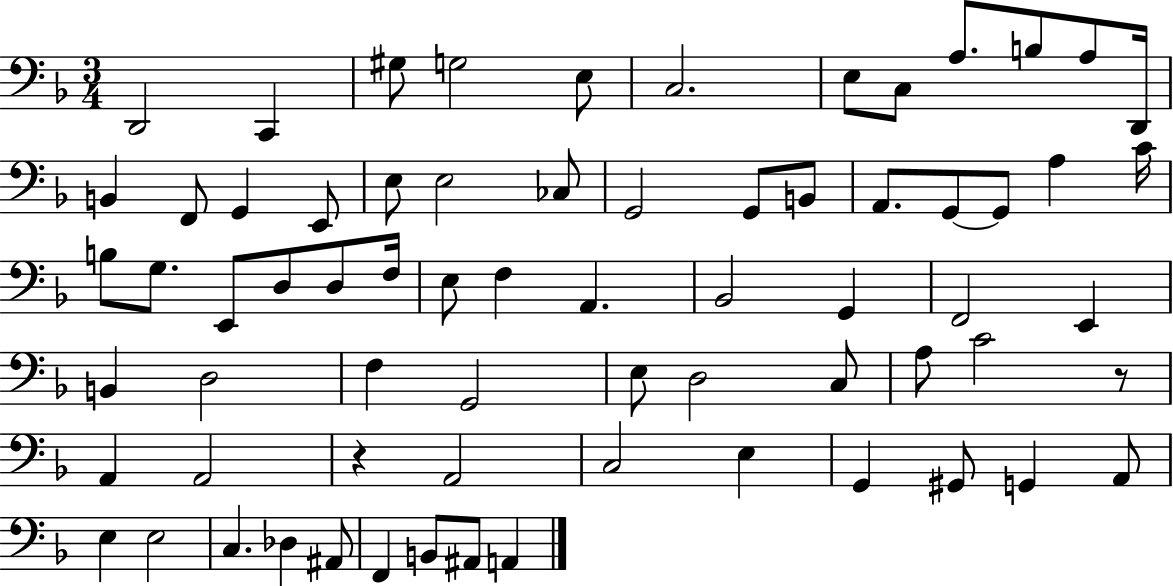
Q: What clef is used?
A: bass